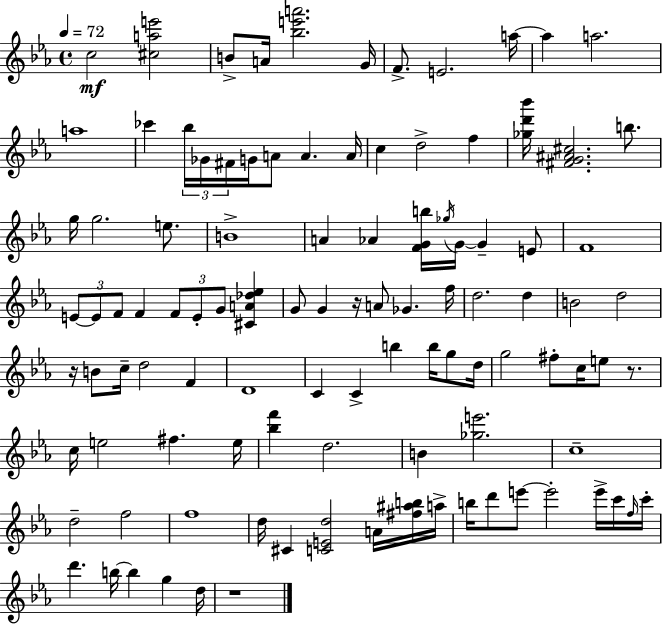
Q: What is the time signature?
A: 4/4